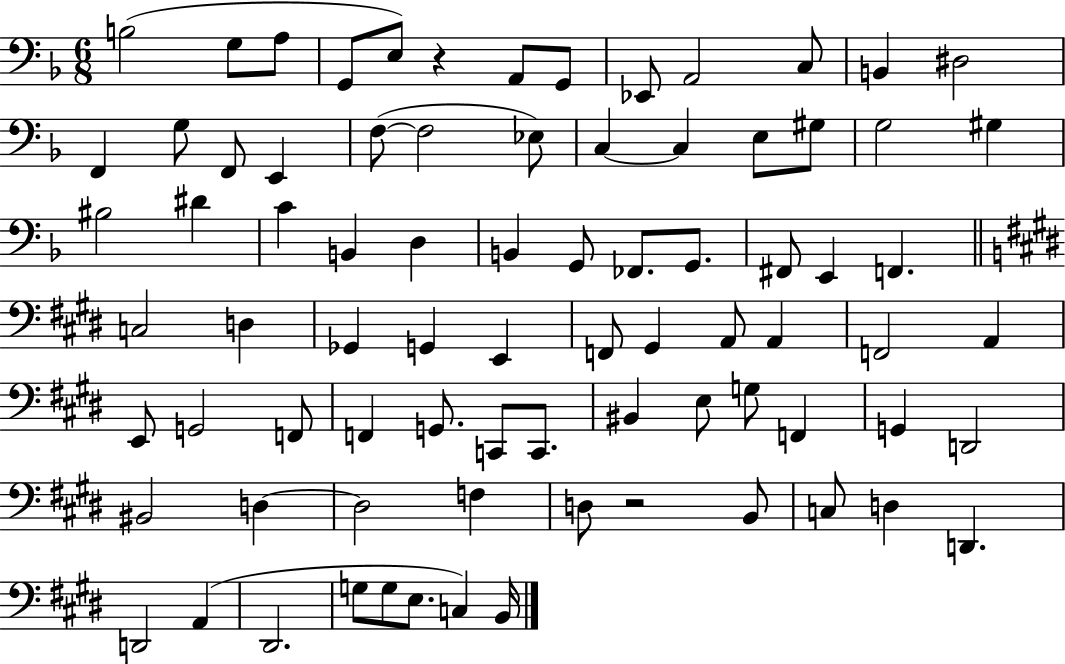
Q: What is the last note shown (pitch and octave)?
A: B2